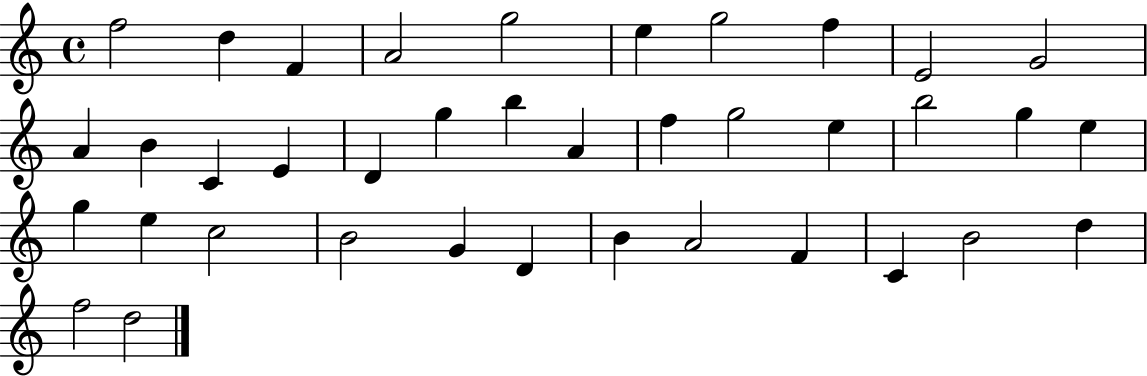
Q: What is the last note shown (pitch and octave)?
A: D5